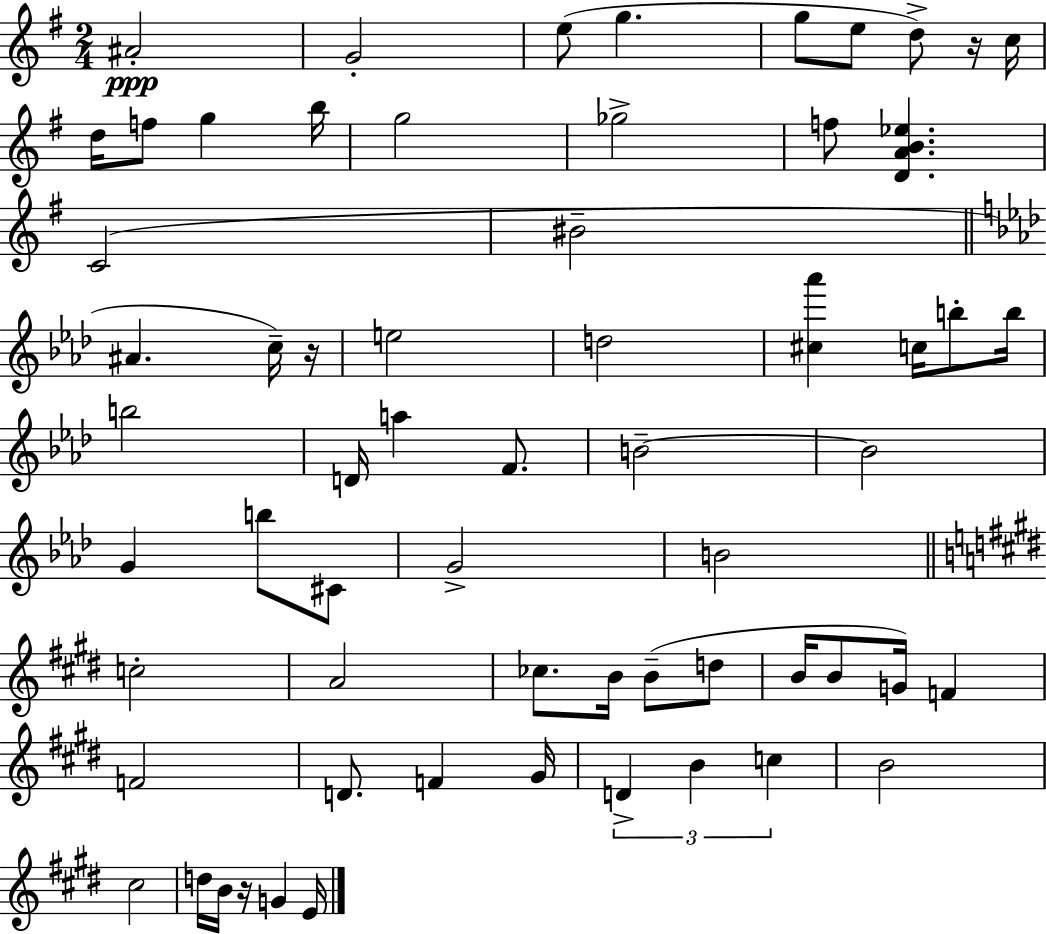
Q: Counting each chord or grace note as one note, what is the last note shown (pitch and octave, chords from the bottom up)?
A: E4